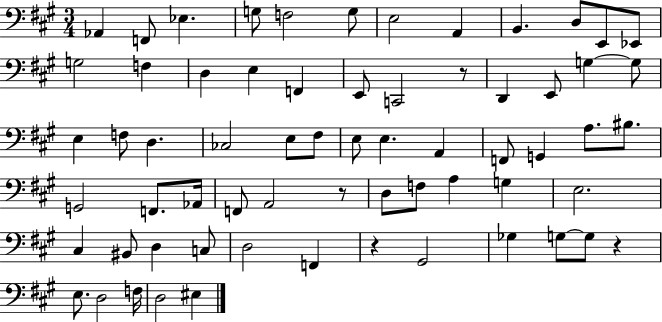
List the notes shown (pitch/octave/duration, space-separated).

Ab2/q F2/e Eb3/q. G3/e F3/h G3/e E3/h A2/q B2/q. D3/e E2/e Eb2/e G3/h F3/q D3/q E3/q F2/q E2/e C2/h R/e D2/q E2/e G3/q G3/e E3/q F3/e D3/q. Cb3/h E3/e F#3/e E3/e E3/q. A2/q F2/e G2/q A3/e. B#3/e. G2/h F2/e. Ab2/s F2/e A2/h R/e D3/e F3/e A3/q G3/q E3/h. C#3/q B#2/e D3/q C3/e D3/h F2/q R/q G#2/h Gb3/q G3/e G3/e R/q E3/e. D3/h F3/s D3/h E#3/q